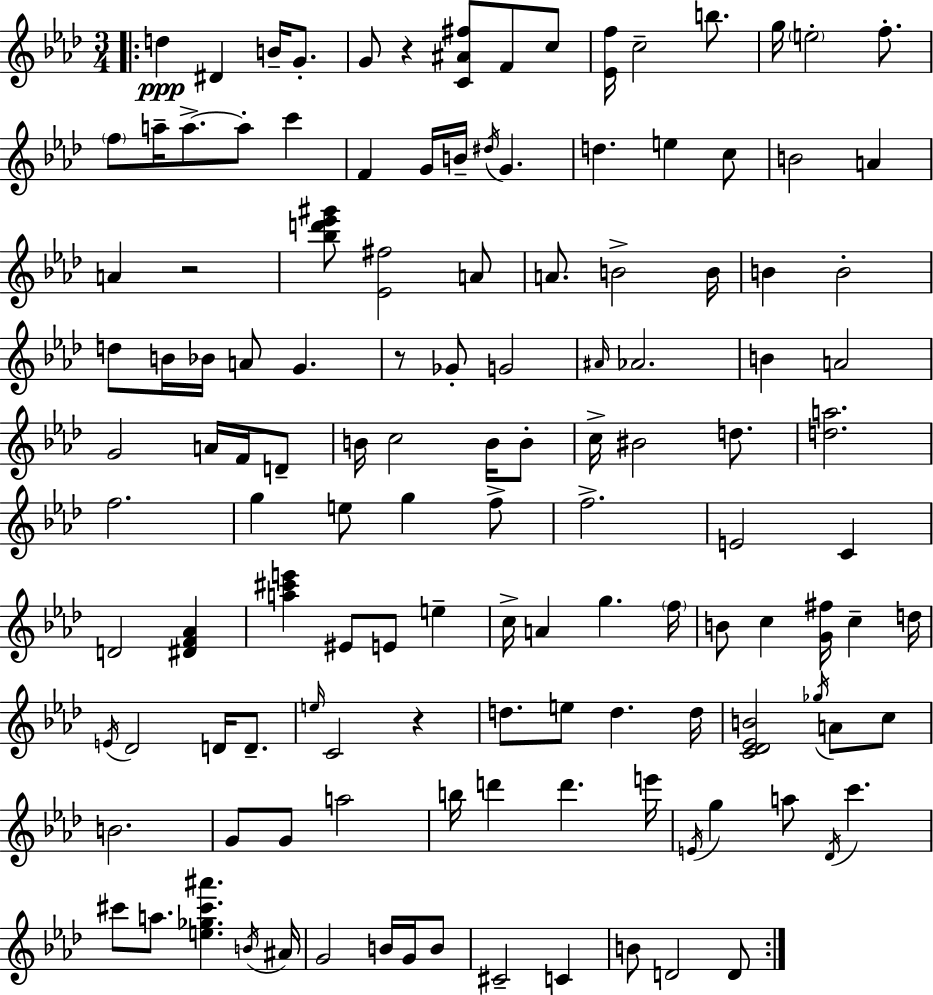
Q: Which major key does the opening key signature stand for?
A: Ab major